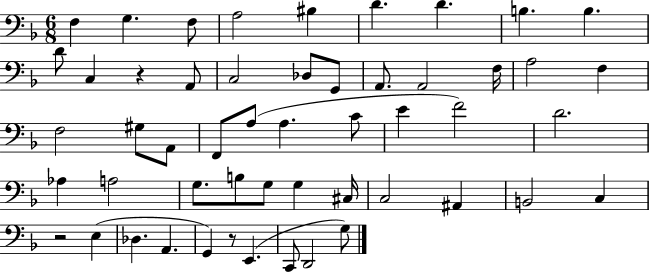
F3/q G3/q. F3/e A3/h B#3/q D4/q. D4/q. B3/q. B3/q. D4/e C3/q R/q A2/e C3/h Db3/e G2/e A2/e. A2/h F3/s A3/h F3/q F3/h G#3/e A2/e F2/e A3/e A3/q. C4/e E4/q F4/h D4/h. Ab3/q A3/h G3/e. B3/e G3/e G3/q C#3/s C3/h A#2/q B2/h C3/q R/h E3/q Db3/q. A2/q. G2/q R/e E2/q. C2/e D2/h G3/e